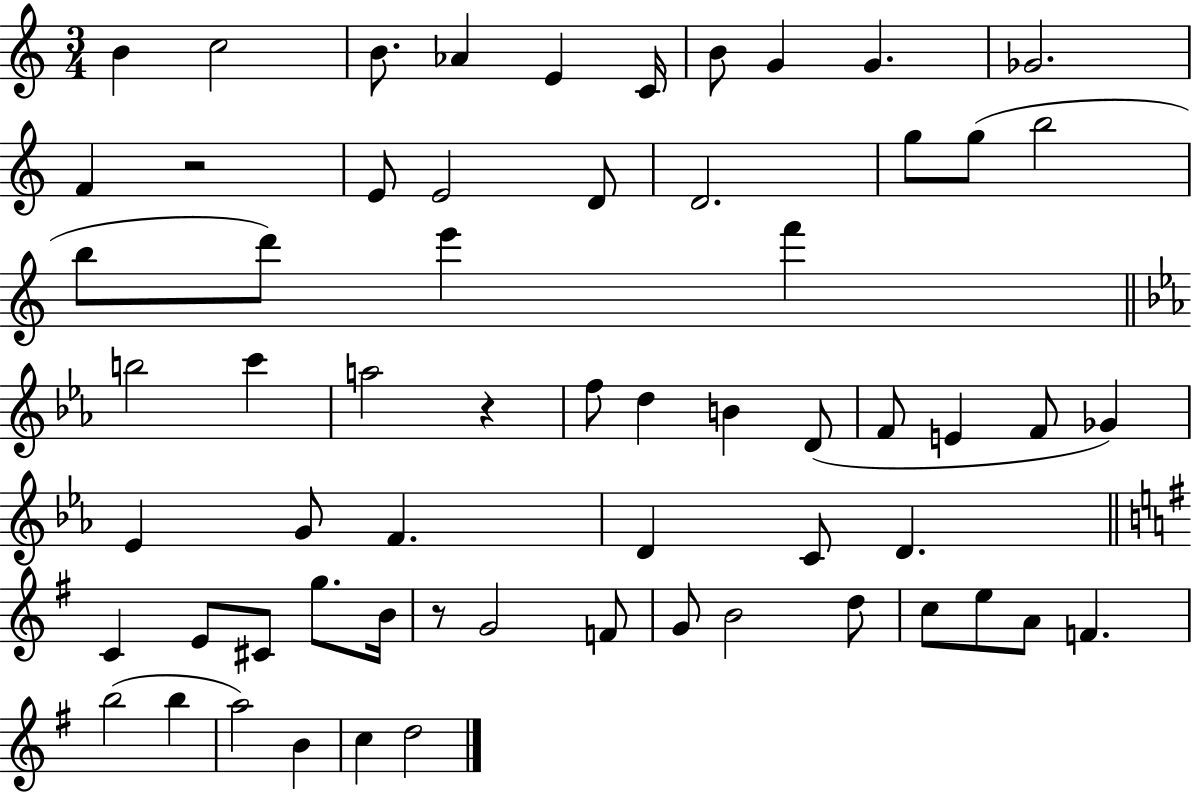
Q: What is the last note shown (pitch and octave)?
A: D5